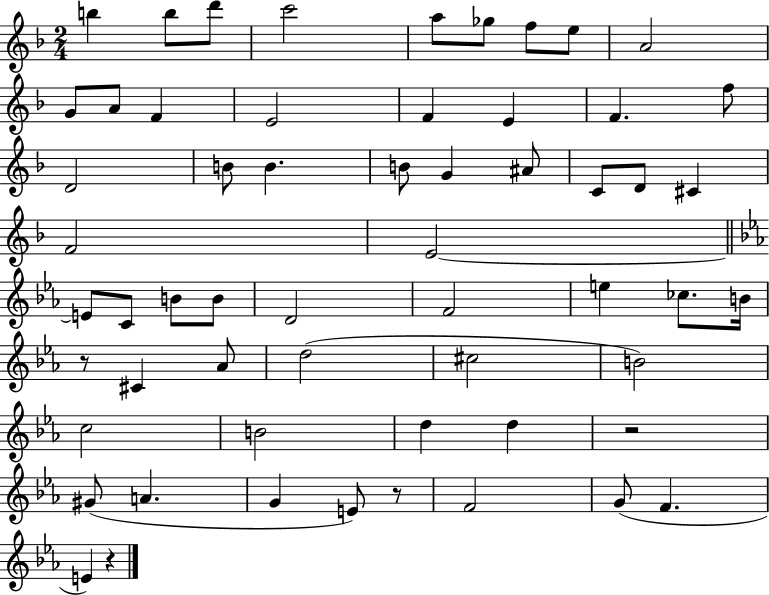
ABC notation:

X:1
T:
M:2/4
L:1/8
K:F
=b2 =b d' | c'4 | a _g f e | A4 |
G A F2 | E4 | F2 E2 | F3 f |
D4 | =B =B3 | =B G2 ^A | C D ^C2 |
F4 | E4- ||
K:Eb
=E C =B =B | D4 | F4 | =e2 _c3/2 =B/2 |
z ^C2 A | (d4 | ^c4 | =B4) |
c4 | =B4 | d2 d2 | z4 |
(^G =A3 | G2 =E) z | F4 | (G F3 |
=E2) z2 |]